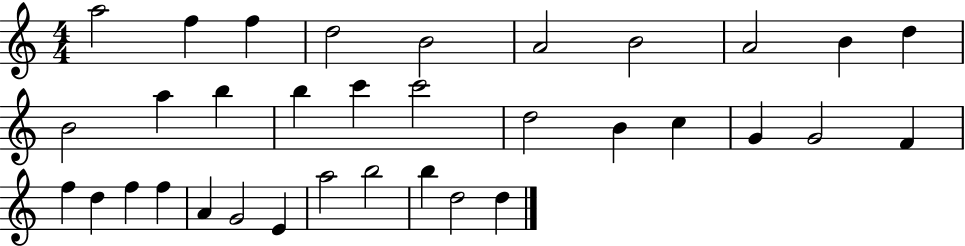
X:1
T:
M:4/4
L:1/8
K:C
a4 f2 f2 | d4 B4 | A4 B4 | A4 B2 d2 |
B4 a2 b2 | b2 c'2 c'4 | d4 B2 c2 | G2 G4 F2 |
f2 d2 f2 f2 | A2 G4 E2 | a4 b4 | b2 d4 d2 |]